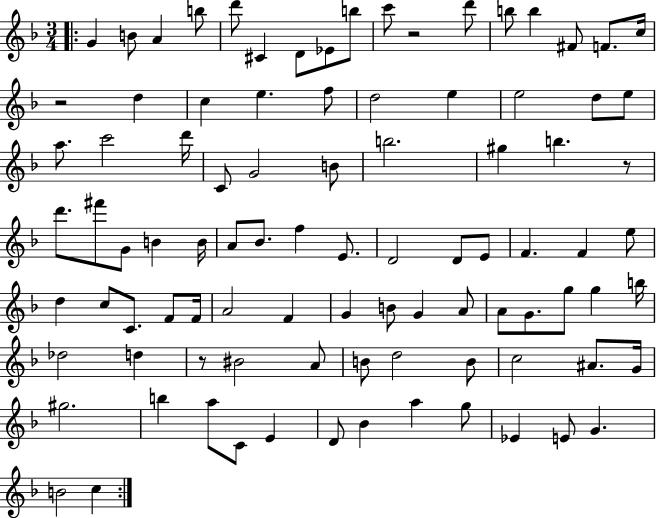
X:1
T:
M:3/4
L:1/8
K:F
|: G2 =B A2 =b | d' ^C2 D _E =b | c' z4 d' | =b =b2 ^F =F3/2 c/2 |
z4 d2 | c2 e3 f | d4 e2 | e4 d e |
a3/2 c'4 d'/2 | C G4 =B | =b6 | ^g2 =b3 z |
d'3/2 ^f' G =B2 =B/2 | A B3/2 f2 E3/2 | D4 D E | F3 F2 e |
d2 c C3/2 F F/2 | A4 F2 | G2 =B G2 A | A G3/2 g g2 =b/2 |
_d4 =d2 | z ^B4 A | =B d4 =B | c4 ^A3/2 G/2 |
^g6 | =b2 a C E2 | D B2 a2 g | _E2 =E G3 |
=B4 c2 :|